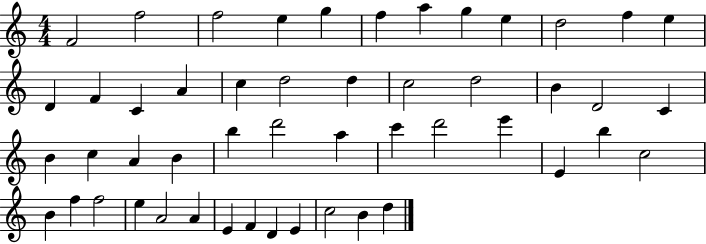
{
  \clef treble
  \numericTimeSignature
  \time 4/4
  \key c \major
  f'2 f''2 | f''2 e''4 g''4 | f''4 a''4 g''4 e''4 | d''2 f''4 e''4 | \break d'4 f'4 c'4 a'4 | c''4 d''2 d''4 | c''2 d''2 | b'4 d'2 c'4 | \break b'4 c''4 a'4 b'4 | b''4 d'''2 a''4 | c'''4 d'''2 e'''4 | e'4 b''4 c''2 | \break b'4 f''4 f''2 | e''4 a'2 a'4 | e'4 f'4 d'4 e'4 | c''2 b'4 d''4 | \break \bar "|."
}